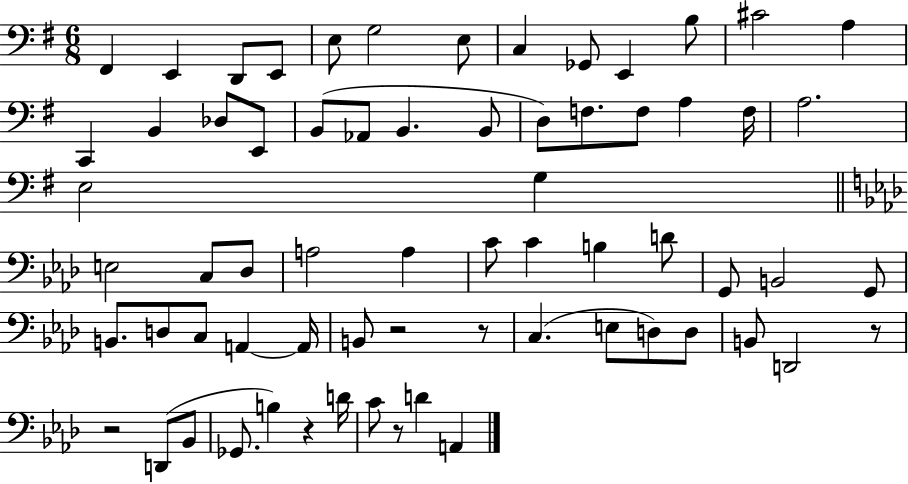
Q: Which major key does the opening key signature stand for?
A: G major